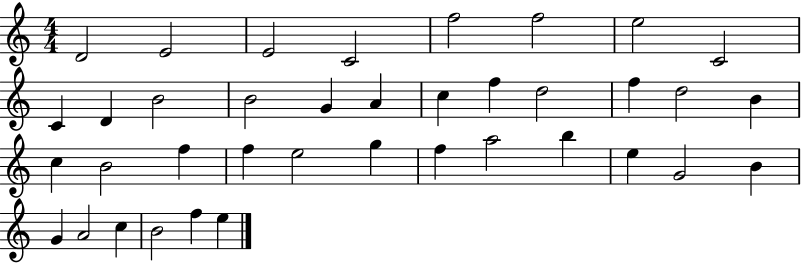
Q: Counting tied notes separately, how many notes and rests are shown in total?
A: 38